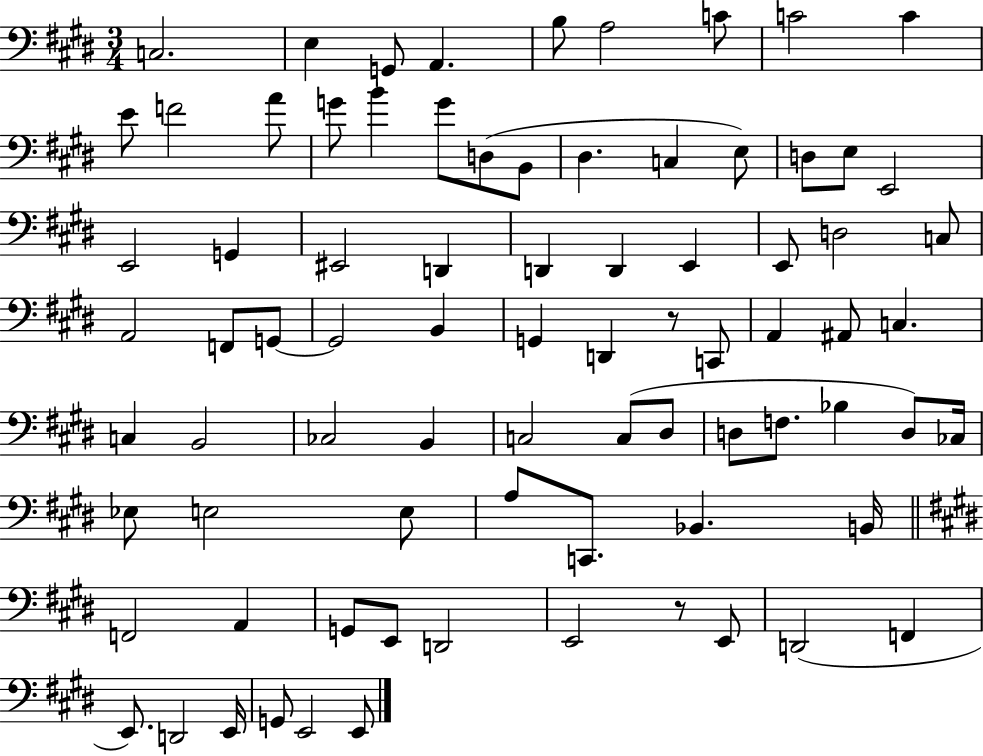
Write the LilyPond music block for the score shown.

{
  \clef bass
  \numericTimeSignature
  \time 3/4
  \key e \major
  c2. | e4 g,8 a,4. | b8 a2 c'8 | c'2 c'4 | \break e'8 f'2 a'8 | g'8 b'4 g'8 d8( b,8 | dis4. c4 e8) | d8 e8 e,2 | \break e,2 g,4 | eis,2 d,4 | d,4 d,4 e,4 | e,8 d2 c8 | \break a,2 f,8 g,8~ | g,2 b,4 | g,4 d,4 r8 c,8 | a,4 ais,8 c4. | \break c4 b,2 | ces2 b,4 | c2 c8( dis8 | d8 f8. bes4 d8) ces16 | \break ees8 e2 e8 | a8 c,8. bes,4. b,16 | \bar "||" \break \key e \major f,2 a,4 | g,8 e,8 d,2 | e,2 r8 e,8 | d,2( f,4 | \break e,8.) d,2 e,16 | g,8 e,2 e,8 | \bar "|."
}